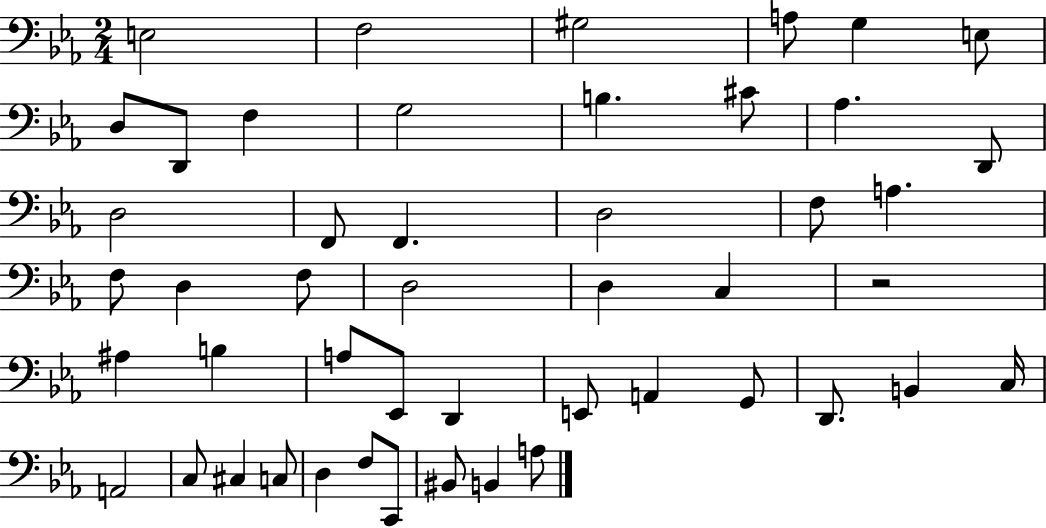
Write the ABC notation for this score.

X:1
T:
M:2/4
L:1/8
K:Eb clef=bass
=E,4 | F,4 | ^G,4 | =A, G,2 =E, |
D, D,, F,2 | G,4 | =B,3 ^C | A,3 D,, |
D,4 | F,, F,,3 | D,4 | F, =A,3 |
F, D,2 F, | D,4 | D,2 C,2 | z4 |
^A,2 =B,2 | =A, E,, D,,2 | =E,, =A,,2 G,, | D,,3/2 =B,,2 C,/2 |
=A,,4 | C, ^C,2 =C, | D,2 F, C,, | ^B,, =B,,2 =A, |]